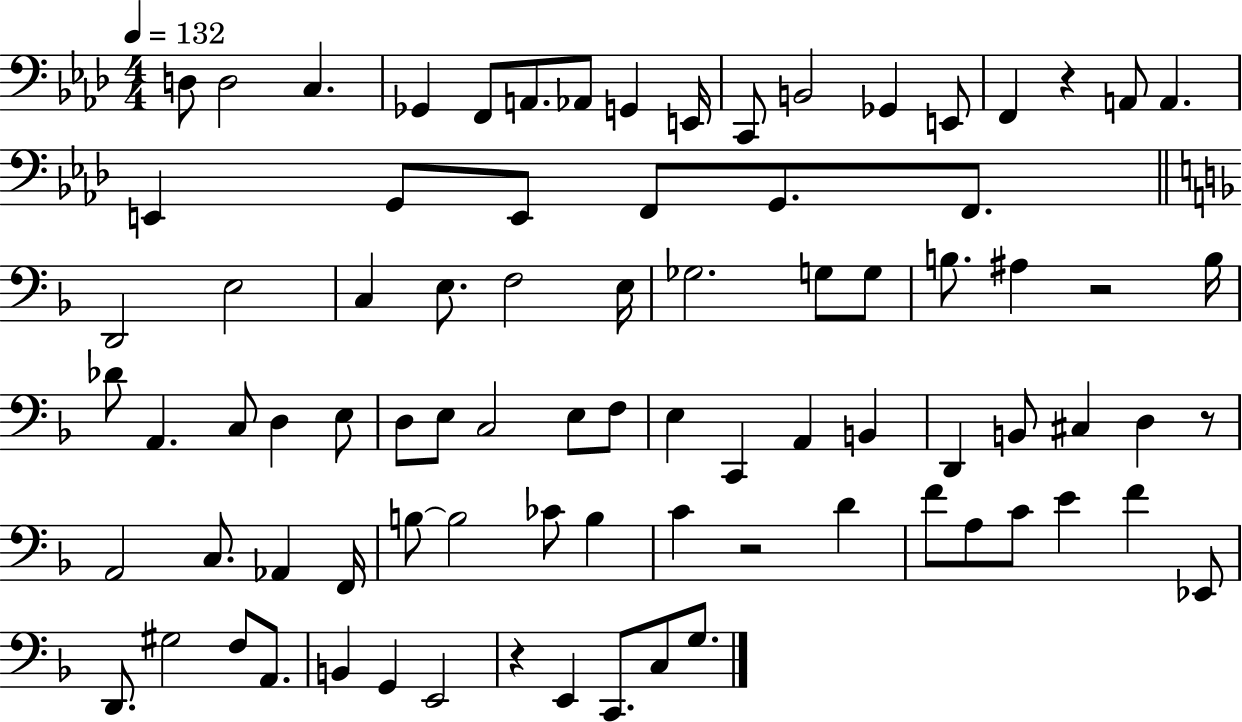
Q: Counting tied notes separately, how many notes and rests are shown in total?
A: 84